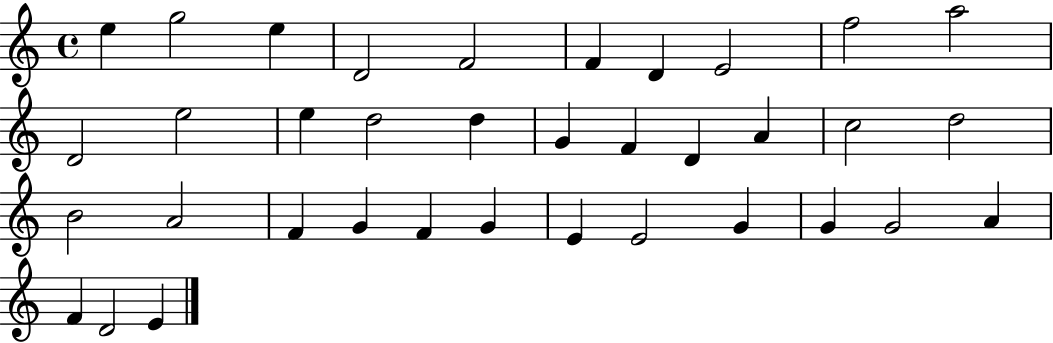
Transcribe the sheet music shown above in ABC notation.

X:1
T:
M:C
L:1/8
K:C
e2 g4 e2 | D4 F4 | F2 D2 E4 | f4 a4 |
D4 e4 | e2 d4 d2 | G2 F2 D2 A2 | c4 d4 |
B4 A4 | F2 G2 F2 G2 | E2 E4 G2 | G2 G4 A2 |
F2 D4 E2 |]